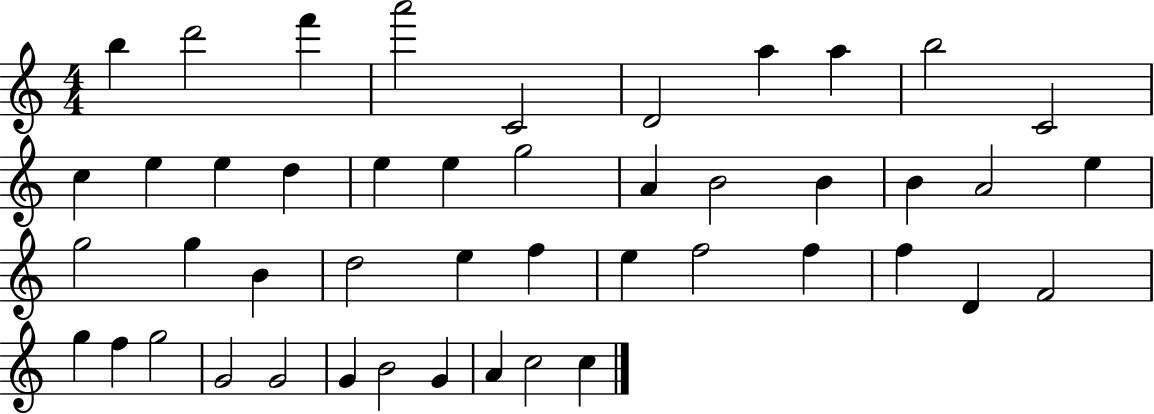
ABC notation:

X:1
T:
M:4/4
L:1/8
K:C
b2 d'4 f'2 | a'4 C4 | D4 a2 a2 | b4 C4 |
c2 e2 e2 d2 | e2 e2 g4 | A2 B4 B2 | B2 A4 e2 |
g4 g2 B2 | d4 e2 f2 | e2 f4 f2 | f2 D2 F4 |
g2 f2 g4 | G4 G4 | G2 B4 G2 | A2 c4 c2 |]